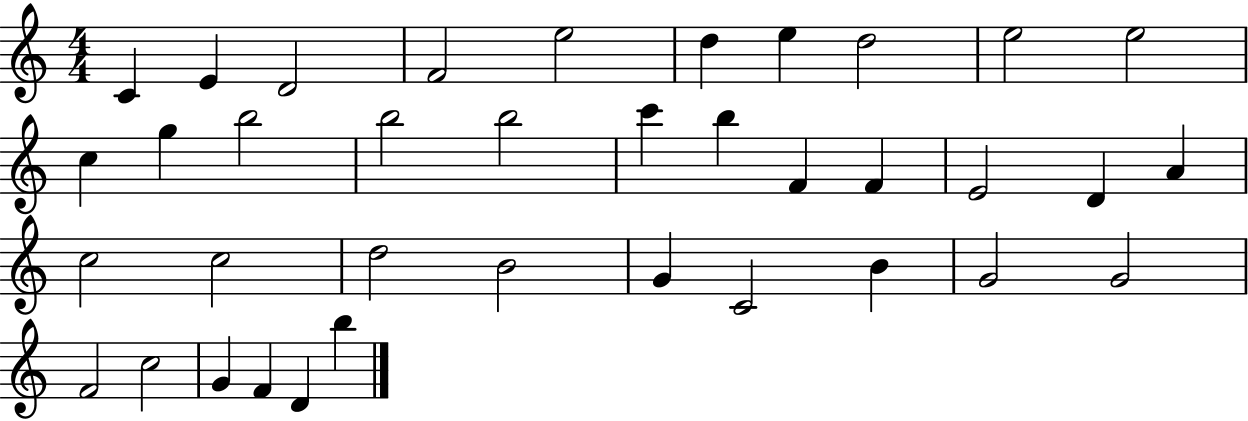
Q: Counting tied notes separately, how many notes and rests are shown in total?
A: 37